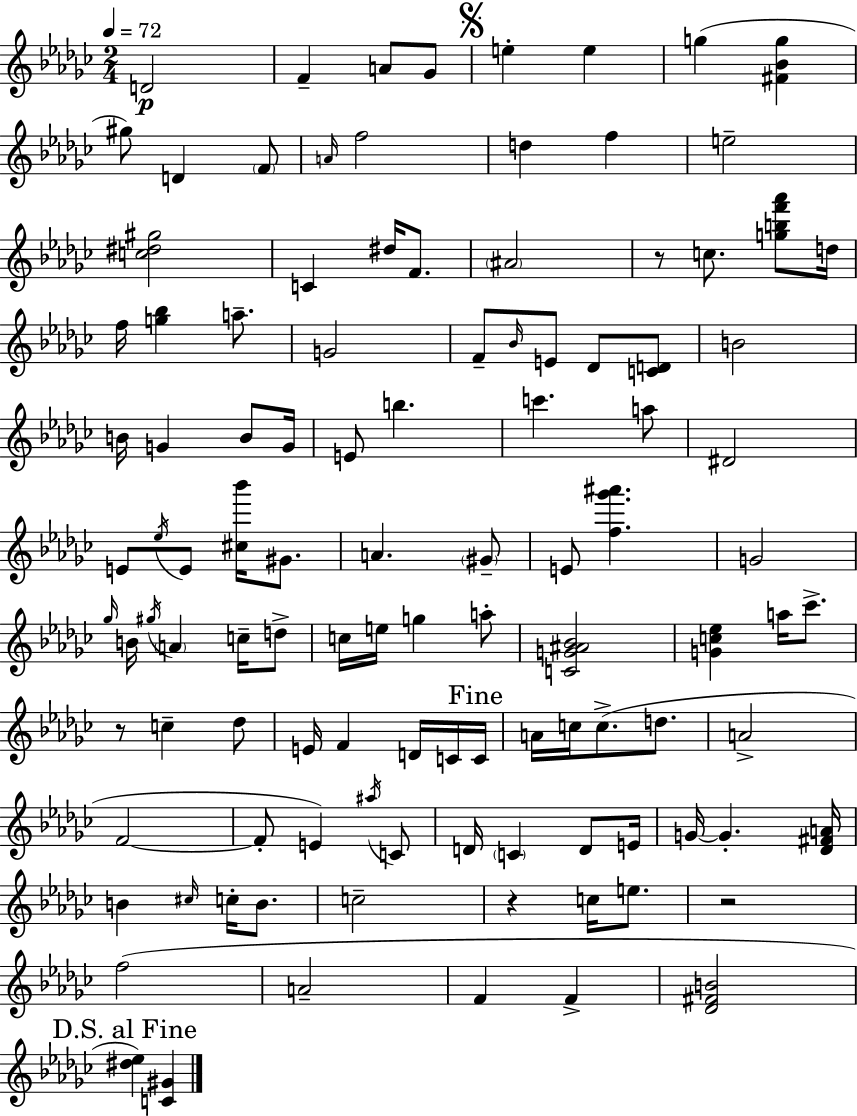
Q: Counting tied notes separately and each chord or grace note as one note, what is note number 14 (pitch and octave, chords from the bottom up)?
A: D5